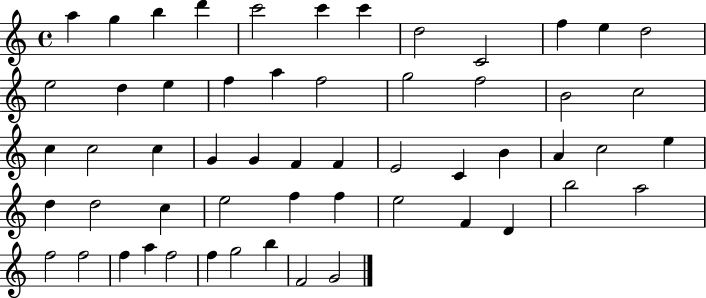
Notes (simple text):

A5/q G5/q B5/q D6/q C6/h C6/q C6/q D5/h C4/h F5/q E5/q D5/h E5/h D5/q E5/q F5/q A5/q F5/h G5/h F5/h B4/h C5/h C5/q C5/h C5/q G4/q G4/q F4/q F4/q E4/h C4/q B4/q A4/q C5/h E5/q D5/q D5/h C5/q E5/h F5/q F5/q E5/h F4/q D4/q B5/h A5/h F5/h F5/h F5/q A5/q F5/h F5/q G5/h B5/q F4/h G4/h